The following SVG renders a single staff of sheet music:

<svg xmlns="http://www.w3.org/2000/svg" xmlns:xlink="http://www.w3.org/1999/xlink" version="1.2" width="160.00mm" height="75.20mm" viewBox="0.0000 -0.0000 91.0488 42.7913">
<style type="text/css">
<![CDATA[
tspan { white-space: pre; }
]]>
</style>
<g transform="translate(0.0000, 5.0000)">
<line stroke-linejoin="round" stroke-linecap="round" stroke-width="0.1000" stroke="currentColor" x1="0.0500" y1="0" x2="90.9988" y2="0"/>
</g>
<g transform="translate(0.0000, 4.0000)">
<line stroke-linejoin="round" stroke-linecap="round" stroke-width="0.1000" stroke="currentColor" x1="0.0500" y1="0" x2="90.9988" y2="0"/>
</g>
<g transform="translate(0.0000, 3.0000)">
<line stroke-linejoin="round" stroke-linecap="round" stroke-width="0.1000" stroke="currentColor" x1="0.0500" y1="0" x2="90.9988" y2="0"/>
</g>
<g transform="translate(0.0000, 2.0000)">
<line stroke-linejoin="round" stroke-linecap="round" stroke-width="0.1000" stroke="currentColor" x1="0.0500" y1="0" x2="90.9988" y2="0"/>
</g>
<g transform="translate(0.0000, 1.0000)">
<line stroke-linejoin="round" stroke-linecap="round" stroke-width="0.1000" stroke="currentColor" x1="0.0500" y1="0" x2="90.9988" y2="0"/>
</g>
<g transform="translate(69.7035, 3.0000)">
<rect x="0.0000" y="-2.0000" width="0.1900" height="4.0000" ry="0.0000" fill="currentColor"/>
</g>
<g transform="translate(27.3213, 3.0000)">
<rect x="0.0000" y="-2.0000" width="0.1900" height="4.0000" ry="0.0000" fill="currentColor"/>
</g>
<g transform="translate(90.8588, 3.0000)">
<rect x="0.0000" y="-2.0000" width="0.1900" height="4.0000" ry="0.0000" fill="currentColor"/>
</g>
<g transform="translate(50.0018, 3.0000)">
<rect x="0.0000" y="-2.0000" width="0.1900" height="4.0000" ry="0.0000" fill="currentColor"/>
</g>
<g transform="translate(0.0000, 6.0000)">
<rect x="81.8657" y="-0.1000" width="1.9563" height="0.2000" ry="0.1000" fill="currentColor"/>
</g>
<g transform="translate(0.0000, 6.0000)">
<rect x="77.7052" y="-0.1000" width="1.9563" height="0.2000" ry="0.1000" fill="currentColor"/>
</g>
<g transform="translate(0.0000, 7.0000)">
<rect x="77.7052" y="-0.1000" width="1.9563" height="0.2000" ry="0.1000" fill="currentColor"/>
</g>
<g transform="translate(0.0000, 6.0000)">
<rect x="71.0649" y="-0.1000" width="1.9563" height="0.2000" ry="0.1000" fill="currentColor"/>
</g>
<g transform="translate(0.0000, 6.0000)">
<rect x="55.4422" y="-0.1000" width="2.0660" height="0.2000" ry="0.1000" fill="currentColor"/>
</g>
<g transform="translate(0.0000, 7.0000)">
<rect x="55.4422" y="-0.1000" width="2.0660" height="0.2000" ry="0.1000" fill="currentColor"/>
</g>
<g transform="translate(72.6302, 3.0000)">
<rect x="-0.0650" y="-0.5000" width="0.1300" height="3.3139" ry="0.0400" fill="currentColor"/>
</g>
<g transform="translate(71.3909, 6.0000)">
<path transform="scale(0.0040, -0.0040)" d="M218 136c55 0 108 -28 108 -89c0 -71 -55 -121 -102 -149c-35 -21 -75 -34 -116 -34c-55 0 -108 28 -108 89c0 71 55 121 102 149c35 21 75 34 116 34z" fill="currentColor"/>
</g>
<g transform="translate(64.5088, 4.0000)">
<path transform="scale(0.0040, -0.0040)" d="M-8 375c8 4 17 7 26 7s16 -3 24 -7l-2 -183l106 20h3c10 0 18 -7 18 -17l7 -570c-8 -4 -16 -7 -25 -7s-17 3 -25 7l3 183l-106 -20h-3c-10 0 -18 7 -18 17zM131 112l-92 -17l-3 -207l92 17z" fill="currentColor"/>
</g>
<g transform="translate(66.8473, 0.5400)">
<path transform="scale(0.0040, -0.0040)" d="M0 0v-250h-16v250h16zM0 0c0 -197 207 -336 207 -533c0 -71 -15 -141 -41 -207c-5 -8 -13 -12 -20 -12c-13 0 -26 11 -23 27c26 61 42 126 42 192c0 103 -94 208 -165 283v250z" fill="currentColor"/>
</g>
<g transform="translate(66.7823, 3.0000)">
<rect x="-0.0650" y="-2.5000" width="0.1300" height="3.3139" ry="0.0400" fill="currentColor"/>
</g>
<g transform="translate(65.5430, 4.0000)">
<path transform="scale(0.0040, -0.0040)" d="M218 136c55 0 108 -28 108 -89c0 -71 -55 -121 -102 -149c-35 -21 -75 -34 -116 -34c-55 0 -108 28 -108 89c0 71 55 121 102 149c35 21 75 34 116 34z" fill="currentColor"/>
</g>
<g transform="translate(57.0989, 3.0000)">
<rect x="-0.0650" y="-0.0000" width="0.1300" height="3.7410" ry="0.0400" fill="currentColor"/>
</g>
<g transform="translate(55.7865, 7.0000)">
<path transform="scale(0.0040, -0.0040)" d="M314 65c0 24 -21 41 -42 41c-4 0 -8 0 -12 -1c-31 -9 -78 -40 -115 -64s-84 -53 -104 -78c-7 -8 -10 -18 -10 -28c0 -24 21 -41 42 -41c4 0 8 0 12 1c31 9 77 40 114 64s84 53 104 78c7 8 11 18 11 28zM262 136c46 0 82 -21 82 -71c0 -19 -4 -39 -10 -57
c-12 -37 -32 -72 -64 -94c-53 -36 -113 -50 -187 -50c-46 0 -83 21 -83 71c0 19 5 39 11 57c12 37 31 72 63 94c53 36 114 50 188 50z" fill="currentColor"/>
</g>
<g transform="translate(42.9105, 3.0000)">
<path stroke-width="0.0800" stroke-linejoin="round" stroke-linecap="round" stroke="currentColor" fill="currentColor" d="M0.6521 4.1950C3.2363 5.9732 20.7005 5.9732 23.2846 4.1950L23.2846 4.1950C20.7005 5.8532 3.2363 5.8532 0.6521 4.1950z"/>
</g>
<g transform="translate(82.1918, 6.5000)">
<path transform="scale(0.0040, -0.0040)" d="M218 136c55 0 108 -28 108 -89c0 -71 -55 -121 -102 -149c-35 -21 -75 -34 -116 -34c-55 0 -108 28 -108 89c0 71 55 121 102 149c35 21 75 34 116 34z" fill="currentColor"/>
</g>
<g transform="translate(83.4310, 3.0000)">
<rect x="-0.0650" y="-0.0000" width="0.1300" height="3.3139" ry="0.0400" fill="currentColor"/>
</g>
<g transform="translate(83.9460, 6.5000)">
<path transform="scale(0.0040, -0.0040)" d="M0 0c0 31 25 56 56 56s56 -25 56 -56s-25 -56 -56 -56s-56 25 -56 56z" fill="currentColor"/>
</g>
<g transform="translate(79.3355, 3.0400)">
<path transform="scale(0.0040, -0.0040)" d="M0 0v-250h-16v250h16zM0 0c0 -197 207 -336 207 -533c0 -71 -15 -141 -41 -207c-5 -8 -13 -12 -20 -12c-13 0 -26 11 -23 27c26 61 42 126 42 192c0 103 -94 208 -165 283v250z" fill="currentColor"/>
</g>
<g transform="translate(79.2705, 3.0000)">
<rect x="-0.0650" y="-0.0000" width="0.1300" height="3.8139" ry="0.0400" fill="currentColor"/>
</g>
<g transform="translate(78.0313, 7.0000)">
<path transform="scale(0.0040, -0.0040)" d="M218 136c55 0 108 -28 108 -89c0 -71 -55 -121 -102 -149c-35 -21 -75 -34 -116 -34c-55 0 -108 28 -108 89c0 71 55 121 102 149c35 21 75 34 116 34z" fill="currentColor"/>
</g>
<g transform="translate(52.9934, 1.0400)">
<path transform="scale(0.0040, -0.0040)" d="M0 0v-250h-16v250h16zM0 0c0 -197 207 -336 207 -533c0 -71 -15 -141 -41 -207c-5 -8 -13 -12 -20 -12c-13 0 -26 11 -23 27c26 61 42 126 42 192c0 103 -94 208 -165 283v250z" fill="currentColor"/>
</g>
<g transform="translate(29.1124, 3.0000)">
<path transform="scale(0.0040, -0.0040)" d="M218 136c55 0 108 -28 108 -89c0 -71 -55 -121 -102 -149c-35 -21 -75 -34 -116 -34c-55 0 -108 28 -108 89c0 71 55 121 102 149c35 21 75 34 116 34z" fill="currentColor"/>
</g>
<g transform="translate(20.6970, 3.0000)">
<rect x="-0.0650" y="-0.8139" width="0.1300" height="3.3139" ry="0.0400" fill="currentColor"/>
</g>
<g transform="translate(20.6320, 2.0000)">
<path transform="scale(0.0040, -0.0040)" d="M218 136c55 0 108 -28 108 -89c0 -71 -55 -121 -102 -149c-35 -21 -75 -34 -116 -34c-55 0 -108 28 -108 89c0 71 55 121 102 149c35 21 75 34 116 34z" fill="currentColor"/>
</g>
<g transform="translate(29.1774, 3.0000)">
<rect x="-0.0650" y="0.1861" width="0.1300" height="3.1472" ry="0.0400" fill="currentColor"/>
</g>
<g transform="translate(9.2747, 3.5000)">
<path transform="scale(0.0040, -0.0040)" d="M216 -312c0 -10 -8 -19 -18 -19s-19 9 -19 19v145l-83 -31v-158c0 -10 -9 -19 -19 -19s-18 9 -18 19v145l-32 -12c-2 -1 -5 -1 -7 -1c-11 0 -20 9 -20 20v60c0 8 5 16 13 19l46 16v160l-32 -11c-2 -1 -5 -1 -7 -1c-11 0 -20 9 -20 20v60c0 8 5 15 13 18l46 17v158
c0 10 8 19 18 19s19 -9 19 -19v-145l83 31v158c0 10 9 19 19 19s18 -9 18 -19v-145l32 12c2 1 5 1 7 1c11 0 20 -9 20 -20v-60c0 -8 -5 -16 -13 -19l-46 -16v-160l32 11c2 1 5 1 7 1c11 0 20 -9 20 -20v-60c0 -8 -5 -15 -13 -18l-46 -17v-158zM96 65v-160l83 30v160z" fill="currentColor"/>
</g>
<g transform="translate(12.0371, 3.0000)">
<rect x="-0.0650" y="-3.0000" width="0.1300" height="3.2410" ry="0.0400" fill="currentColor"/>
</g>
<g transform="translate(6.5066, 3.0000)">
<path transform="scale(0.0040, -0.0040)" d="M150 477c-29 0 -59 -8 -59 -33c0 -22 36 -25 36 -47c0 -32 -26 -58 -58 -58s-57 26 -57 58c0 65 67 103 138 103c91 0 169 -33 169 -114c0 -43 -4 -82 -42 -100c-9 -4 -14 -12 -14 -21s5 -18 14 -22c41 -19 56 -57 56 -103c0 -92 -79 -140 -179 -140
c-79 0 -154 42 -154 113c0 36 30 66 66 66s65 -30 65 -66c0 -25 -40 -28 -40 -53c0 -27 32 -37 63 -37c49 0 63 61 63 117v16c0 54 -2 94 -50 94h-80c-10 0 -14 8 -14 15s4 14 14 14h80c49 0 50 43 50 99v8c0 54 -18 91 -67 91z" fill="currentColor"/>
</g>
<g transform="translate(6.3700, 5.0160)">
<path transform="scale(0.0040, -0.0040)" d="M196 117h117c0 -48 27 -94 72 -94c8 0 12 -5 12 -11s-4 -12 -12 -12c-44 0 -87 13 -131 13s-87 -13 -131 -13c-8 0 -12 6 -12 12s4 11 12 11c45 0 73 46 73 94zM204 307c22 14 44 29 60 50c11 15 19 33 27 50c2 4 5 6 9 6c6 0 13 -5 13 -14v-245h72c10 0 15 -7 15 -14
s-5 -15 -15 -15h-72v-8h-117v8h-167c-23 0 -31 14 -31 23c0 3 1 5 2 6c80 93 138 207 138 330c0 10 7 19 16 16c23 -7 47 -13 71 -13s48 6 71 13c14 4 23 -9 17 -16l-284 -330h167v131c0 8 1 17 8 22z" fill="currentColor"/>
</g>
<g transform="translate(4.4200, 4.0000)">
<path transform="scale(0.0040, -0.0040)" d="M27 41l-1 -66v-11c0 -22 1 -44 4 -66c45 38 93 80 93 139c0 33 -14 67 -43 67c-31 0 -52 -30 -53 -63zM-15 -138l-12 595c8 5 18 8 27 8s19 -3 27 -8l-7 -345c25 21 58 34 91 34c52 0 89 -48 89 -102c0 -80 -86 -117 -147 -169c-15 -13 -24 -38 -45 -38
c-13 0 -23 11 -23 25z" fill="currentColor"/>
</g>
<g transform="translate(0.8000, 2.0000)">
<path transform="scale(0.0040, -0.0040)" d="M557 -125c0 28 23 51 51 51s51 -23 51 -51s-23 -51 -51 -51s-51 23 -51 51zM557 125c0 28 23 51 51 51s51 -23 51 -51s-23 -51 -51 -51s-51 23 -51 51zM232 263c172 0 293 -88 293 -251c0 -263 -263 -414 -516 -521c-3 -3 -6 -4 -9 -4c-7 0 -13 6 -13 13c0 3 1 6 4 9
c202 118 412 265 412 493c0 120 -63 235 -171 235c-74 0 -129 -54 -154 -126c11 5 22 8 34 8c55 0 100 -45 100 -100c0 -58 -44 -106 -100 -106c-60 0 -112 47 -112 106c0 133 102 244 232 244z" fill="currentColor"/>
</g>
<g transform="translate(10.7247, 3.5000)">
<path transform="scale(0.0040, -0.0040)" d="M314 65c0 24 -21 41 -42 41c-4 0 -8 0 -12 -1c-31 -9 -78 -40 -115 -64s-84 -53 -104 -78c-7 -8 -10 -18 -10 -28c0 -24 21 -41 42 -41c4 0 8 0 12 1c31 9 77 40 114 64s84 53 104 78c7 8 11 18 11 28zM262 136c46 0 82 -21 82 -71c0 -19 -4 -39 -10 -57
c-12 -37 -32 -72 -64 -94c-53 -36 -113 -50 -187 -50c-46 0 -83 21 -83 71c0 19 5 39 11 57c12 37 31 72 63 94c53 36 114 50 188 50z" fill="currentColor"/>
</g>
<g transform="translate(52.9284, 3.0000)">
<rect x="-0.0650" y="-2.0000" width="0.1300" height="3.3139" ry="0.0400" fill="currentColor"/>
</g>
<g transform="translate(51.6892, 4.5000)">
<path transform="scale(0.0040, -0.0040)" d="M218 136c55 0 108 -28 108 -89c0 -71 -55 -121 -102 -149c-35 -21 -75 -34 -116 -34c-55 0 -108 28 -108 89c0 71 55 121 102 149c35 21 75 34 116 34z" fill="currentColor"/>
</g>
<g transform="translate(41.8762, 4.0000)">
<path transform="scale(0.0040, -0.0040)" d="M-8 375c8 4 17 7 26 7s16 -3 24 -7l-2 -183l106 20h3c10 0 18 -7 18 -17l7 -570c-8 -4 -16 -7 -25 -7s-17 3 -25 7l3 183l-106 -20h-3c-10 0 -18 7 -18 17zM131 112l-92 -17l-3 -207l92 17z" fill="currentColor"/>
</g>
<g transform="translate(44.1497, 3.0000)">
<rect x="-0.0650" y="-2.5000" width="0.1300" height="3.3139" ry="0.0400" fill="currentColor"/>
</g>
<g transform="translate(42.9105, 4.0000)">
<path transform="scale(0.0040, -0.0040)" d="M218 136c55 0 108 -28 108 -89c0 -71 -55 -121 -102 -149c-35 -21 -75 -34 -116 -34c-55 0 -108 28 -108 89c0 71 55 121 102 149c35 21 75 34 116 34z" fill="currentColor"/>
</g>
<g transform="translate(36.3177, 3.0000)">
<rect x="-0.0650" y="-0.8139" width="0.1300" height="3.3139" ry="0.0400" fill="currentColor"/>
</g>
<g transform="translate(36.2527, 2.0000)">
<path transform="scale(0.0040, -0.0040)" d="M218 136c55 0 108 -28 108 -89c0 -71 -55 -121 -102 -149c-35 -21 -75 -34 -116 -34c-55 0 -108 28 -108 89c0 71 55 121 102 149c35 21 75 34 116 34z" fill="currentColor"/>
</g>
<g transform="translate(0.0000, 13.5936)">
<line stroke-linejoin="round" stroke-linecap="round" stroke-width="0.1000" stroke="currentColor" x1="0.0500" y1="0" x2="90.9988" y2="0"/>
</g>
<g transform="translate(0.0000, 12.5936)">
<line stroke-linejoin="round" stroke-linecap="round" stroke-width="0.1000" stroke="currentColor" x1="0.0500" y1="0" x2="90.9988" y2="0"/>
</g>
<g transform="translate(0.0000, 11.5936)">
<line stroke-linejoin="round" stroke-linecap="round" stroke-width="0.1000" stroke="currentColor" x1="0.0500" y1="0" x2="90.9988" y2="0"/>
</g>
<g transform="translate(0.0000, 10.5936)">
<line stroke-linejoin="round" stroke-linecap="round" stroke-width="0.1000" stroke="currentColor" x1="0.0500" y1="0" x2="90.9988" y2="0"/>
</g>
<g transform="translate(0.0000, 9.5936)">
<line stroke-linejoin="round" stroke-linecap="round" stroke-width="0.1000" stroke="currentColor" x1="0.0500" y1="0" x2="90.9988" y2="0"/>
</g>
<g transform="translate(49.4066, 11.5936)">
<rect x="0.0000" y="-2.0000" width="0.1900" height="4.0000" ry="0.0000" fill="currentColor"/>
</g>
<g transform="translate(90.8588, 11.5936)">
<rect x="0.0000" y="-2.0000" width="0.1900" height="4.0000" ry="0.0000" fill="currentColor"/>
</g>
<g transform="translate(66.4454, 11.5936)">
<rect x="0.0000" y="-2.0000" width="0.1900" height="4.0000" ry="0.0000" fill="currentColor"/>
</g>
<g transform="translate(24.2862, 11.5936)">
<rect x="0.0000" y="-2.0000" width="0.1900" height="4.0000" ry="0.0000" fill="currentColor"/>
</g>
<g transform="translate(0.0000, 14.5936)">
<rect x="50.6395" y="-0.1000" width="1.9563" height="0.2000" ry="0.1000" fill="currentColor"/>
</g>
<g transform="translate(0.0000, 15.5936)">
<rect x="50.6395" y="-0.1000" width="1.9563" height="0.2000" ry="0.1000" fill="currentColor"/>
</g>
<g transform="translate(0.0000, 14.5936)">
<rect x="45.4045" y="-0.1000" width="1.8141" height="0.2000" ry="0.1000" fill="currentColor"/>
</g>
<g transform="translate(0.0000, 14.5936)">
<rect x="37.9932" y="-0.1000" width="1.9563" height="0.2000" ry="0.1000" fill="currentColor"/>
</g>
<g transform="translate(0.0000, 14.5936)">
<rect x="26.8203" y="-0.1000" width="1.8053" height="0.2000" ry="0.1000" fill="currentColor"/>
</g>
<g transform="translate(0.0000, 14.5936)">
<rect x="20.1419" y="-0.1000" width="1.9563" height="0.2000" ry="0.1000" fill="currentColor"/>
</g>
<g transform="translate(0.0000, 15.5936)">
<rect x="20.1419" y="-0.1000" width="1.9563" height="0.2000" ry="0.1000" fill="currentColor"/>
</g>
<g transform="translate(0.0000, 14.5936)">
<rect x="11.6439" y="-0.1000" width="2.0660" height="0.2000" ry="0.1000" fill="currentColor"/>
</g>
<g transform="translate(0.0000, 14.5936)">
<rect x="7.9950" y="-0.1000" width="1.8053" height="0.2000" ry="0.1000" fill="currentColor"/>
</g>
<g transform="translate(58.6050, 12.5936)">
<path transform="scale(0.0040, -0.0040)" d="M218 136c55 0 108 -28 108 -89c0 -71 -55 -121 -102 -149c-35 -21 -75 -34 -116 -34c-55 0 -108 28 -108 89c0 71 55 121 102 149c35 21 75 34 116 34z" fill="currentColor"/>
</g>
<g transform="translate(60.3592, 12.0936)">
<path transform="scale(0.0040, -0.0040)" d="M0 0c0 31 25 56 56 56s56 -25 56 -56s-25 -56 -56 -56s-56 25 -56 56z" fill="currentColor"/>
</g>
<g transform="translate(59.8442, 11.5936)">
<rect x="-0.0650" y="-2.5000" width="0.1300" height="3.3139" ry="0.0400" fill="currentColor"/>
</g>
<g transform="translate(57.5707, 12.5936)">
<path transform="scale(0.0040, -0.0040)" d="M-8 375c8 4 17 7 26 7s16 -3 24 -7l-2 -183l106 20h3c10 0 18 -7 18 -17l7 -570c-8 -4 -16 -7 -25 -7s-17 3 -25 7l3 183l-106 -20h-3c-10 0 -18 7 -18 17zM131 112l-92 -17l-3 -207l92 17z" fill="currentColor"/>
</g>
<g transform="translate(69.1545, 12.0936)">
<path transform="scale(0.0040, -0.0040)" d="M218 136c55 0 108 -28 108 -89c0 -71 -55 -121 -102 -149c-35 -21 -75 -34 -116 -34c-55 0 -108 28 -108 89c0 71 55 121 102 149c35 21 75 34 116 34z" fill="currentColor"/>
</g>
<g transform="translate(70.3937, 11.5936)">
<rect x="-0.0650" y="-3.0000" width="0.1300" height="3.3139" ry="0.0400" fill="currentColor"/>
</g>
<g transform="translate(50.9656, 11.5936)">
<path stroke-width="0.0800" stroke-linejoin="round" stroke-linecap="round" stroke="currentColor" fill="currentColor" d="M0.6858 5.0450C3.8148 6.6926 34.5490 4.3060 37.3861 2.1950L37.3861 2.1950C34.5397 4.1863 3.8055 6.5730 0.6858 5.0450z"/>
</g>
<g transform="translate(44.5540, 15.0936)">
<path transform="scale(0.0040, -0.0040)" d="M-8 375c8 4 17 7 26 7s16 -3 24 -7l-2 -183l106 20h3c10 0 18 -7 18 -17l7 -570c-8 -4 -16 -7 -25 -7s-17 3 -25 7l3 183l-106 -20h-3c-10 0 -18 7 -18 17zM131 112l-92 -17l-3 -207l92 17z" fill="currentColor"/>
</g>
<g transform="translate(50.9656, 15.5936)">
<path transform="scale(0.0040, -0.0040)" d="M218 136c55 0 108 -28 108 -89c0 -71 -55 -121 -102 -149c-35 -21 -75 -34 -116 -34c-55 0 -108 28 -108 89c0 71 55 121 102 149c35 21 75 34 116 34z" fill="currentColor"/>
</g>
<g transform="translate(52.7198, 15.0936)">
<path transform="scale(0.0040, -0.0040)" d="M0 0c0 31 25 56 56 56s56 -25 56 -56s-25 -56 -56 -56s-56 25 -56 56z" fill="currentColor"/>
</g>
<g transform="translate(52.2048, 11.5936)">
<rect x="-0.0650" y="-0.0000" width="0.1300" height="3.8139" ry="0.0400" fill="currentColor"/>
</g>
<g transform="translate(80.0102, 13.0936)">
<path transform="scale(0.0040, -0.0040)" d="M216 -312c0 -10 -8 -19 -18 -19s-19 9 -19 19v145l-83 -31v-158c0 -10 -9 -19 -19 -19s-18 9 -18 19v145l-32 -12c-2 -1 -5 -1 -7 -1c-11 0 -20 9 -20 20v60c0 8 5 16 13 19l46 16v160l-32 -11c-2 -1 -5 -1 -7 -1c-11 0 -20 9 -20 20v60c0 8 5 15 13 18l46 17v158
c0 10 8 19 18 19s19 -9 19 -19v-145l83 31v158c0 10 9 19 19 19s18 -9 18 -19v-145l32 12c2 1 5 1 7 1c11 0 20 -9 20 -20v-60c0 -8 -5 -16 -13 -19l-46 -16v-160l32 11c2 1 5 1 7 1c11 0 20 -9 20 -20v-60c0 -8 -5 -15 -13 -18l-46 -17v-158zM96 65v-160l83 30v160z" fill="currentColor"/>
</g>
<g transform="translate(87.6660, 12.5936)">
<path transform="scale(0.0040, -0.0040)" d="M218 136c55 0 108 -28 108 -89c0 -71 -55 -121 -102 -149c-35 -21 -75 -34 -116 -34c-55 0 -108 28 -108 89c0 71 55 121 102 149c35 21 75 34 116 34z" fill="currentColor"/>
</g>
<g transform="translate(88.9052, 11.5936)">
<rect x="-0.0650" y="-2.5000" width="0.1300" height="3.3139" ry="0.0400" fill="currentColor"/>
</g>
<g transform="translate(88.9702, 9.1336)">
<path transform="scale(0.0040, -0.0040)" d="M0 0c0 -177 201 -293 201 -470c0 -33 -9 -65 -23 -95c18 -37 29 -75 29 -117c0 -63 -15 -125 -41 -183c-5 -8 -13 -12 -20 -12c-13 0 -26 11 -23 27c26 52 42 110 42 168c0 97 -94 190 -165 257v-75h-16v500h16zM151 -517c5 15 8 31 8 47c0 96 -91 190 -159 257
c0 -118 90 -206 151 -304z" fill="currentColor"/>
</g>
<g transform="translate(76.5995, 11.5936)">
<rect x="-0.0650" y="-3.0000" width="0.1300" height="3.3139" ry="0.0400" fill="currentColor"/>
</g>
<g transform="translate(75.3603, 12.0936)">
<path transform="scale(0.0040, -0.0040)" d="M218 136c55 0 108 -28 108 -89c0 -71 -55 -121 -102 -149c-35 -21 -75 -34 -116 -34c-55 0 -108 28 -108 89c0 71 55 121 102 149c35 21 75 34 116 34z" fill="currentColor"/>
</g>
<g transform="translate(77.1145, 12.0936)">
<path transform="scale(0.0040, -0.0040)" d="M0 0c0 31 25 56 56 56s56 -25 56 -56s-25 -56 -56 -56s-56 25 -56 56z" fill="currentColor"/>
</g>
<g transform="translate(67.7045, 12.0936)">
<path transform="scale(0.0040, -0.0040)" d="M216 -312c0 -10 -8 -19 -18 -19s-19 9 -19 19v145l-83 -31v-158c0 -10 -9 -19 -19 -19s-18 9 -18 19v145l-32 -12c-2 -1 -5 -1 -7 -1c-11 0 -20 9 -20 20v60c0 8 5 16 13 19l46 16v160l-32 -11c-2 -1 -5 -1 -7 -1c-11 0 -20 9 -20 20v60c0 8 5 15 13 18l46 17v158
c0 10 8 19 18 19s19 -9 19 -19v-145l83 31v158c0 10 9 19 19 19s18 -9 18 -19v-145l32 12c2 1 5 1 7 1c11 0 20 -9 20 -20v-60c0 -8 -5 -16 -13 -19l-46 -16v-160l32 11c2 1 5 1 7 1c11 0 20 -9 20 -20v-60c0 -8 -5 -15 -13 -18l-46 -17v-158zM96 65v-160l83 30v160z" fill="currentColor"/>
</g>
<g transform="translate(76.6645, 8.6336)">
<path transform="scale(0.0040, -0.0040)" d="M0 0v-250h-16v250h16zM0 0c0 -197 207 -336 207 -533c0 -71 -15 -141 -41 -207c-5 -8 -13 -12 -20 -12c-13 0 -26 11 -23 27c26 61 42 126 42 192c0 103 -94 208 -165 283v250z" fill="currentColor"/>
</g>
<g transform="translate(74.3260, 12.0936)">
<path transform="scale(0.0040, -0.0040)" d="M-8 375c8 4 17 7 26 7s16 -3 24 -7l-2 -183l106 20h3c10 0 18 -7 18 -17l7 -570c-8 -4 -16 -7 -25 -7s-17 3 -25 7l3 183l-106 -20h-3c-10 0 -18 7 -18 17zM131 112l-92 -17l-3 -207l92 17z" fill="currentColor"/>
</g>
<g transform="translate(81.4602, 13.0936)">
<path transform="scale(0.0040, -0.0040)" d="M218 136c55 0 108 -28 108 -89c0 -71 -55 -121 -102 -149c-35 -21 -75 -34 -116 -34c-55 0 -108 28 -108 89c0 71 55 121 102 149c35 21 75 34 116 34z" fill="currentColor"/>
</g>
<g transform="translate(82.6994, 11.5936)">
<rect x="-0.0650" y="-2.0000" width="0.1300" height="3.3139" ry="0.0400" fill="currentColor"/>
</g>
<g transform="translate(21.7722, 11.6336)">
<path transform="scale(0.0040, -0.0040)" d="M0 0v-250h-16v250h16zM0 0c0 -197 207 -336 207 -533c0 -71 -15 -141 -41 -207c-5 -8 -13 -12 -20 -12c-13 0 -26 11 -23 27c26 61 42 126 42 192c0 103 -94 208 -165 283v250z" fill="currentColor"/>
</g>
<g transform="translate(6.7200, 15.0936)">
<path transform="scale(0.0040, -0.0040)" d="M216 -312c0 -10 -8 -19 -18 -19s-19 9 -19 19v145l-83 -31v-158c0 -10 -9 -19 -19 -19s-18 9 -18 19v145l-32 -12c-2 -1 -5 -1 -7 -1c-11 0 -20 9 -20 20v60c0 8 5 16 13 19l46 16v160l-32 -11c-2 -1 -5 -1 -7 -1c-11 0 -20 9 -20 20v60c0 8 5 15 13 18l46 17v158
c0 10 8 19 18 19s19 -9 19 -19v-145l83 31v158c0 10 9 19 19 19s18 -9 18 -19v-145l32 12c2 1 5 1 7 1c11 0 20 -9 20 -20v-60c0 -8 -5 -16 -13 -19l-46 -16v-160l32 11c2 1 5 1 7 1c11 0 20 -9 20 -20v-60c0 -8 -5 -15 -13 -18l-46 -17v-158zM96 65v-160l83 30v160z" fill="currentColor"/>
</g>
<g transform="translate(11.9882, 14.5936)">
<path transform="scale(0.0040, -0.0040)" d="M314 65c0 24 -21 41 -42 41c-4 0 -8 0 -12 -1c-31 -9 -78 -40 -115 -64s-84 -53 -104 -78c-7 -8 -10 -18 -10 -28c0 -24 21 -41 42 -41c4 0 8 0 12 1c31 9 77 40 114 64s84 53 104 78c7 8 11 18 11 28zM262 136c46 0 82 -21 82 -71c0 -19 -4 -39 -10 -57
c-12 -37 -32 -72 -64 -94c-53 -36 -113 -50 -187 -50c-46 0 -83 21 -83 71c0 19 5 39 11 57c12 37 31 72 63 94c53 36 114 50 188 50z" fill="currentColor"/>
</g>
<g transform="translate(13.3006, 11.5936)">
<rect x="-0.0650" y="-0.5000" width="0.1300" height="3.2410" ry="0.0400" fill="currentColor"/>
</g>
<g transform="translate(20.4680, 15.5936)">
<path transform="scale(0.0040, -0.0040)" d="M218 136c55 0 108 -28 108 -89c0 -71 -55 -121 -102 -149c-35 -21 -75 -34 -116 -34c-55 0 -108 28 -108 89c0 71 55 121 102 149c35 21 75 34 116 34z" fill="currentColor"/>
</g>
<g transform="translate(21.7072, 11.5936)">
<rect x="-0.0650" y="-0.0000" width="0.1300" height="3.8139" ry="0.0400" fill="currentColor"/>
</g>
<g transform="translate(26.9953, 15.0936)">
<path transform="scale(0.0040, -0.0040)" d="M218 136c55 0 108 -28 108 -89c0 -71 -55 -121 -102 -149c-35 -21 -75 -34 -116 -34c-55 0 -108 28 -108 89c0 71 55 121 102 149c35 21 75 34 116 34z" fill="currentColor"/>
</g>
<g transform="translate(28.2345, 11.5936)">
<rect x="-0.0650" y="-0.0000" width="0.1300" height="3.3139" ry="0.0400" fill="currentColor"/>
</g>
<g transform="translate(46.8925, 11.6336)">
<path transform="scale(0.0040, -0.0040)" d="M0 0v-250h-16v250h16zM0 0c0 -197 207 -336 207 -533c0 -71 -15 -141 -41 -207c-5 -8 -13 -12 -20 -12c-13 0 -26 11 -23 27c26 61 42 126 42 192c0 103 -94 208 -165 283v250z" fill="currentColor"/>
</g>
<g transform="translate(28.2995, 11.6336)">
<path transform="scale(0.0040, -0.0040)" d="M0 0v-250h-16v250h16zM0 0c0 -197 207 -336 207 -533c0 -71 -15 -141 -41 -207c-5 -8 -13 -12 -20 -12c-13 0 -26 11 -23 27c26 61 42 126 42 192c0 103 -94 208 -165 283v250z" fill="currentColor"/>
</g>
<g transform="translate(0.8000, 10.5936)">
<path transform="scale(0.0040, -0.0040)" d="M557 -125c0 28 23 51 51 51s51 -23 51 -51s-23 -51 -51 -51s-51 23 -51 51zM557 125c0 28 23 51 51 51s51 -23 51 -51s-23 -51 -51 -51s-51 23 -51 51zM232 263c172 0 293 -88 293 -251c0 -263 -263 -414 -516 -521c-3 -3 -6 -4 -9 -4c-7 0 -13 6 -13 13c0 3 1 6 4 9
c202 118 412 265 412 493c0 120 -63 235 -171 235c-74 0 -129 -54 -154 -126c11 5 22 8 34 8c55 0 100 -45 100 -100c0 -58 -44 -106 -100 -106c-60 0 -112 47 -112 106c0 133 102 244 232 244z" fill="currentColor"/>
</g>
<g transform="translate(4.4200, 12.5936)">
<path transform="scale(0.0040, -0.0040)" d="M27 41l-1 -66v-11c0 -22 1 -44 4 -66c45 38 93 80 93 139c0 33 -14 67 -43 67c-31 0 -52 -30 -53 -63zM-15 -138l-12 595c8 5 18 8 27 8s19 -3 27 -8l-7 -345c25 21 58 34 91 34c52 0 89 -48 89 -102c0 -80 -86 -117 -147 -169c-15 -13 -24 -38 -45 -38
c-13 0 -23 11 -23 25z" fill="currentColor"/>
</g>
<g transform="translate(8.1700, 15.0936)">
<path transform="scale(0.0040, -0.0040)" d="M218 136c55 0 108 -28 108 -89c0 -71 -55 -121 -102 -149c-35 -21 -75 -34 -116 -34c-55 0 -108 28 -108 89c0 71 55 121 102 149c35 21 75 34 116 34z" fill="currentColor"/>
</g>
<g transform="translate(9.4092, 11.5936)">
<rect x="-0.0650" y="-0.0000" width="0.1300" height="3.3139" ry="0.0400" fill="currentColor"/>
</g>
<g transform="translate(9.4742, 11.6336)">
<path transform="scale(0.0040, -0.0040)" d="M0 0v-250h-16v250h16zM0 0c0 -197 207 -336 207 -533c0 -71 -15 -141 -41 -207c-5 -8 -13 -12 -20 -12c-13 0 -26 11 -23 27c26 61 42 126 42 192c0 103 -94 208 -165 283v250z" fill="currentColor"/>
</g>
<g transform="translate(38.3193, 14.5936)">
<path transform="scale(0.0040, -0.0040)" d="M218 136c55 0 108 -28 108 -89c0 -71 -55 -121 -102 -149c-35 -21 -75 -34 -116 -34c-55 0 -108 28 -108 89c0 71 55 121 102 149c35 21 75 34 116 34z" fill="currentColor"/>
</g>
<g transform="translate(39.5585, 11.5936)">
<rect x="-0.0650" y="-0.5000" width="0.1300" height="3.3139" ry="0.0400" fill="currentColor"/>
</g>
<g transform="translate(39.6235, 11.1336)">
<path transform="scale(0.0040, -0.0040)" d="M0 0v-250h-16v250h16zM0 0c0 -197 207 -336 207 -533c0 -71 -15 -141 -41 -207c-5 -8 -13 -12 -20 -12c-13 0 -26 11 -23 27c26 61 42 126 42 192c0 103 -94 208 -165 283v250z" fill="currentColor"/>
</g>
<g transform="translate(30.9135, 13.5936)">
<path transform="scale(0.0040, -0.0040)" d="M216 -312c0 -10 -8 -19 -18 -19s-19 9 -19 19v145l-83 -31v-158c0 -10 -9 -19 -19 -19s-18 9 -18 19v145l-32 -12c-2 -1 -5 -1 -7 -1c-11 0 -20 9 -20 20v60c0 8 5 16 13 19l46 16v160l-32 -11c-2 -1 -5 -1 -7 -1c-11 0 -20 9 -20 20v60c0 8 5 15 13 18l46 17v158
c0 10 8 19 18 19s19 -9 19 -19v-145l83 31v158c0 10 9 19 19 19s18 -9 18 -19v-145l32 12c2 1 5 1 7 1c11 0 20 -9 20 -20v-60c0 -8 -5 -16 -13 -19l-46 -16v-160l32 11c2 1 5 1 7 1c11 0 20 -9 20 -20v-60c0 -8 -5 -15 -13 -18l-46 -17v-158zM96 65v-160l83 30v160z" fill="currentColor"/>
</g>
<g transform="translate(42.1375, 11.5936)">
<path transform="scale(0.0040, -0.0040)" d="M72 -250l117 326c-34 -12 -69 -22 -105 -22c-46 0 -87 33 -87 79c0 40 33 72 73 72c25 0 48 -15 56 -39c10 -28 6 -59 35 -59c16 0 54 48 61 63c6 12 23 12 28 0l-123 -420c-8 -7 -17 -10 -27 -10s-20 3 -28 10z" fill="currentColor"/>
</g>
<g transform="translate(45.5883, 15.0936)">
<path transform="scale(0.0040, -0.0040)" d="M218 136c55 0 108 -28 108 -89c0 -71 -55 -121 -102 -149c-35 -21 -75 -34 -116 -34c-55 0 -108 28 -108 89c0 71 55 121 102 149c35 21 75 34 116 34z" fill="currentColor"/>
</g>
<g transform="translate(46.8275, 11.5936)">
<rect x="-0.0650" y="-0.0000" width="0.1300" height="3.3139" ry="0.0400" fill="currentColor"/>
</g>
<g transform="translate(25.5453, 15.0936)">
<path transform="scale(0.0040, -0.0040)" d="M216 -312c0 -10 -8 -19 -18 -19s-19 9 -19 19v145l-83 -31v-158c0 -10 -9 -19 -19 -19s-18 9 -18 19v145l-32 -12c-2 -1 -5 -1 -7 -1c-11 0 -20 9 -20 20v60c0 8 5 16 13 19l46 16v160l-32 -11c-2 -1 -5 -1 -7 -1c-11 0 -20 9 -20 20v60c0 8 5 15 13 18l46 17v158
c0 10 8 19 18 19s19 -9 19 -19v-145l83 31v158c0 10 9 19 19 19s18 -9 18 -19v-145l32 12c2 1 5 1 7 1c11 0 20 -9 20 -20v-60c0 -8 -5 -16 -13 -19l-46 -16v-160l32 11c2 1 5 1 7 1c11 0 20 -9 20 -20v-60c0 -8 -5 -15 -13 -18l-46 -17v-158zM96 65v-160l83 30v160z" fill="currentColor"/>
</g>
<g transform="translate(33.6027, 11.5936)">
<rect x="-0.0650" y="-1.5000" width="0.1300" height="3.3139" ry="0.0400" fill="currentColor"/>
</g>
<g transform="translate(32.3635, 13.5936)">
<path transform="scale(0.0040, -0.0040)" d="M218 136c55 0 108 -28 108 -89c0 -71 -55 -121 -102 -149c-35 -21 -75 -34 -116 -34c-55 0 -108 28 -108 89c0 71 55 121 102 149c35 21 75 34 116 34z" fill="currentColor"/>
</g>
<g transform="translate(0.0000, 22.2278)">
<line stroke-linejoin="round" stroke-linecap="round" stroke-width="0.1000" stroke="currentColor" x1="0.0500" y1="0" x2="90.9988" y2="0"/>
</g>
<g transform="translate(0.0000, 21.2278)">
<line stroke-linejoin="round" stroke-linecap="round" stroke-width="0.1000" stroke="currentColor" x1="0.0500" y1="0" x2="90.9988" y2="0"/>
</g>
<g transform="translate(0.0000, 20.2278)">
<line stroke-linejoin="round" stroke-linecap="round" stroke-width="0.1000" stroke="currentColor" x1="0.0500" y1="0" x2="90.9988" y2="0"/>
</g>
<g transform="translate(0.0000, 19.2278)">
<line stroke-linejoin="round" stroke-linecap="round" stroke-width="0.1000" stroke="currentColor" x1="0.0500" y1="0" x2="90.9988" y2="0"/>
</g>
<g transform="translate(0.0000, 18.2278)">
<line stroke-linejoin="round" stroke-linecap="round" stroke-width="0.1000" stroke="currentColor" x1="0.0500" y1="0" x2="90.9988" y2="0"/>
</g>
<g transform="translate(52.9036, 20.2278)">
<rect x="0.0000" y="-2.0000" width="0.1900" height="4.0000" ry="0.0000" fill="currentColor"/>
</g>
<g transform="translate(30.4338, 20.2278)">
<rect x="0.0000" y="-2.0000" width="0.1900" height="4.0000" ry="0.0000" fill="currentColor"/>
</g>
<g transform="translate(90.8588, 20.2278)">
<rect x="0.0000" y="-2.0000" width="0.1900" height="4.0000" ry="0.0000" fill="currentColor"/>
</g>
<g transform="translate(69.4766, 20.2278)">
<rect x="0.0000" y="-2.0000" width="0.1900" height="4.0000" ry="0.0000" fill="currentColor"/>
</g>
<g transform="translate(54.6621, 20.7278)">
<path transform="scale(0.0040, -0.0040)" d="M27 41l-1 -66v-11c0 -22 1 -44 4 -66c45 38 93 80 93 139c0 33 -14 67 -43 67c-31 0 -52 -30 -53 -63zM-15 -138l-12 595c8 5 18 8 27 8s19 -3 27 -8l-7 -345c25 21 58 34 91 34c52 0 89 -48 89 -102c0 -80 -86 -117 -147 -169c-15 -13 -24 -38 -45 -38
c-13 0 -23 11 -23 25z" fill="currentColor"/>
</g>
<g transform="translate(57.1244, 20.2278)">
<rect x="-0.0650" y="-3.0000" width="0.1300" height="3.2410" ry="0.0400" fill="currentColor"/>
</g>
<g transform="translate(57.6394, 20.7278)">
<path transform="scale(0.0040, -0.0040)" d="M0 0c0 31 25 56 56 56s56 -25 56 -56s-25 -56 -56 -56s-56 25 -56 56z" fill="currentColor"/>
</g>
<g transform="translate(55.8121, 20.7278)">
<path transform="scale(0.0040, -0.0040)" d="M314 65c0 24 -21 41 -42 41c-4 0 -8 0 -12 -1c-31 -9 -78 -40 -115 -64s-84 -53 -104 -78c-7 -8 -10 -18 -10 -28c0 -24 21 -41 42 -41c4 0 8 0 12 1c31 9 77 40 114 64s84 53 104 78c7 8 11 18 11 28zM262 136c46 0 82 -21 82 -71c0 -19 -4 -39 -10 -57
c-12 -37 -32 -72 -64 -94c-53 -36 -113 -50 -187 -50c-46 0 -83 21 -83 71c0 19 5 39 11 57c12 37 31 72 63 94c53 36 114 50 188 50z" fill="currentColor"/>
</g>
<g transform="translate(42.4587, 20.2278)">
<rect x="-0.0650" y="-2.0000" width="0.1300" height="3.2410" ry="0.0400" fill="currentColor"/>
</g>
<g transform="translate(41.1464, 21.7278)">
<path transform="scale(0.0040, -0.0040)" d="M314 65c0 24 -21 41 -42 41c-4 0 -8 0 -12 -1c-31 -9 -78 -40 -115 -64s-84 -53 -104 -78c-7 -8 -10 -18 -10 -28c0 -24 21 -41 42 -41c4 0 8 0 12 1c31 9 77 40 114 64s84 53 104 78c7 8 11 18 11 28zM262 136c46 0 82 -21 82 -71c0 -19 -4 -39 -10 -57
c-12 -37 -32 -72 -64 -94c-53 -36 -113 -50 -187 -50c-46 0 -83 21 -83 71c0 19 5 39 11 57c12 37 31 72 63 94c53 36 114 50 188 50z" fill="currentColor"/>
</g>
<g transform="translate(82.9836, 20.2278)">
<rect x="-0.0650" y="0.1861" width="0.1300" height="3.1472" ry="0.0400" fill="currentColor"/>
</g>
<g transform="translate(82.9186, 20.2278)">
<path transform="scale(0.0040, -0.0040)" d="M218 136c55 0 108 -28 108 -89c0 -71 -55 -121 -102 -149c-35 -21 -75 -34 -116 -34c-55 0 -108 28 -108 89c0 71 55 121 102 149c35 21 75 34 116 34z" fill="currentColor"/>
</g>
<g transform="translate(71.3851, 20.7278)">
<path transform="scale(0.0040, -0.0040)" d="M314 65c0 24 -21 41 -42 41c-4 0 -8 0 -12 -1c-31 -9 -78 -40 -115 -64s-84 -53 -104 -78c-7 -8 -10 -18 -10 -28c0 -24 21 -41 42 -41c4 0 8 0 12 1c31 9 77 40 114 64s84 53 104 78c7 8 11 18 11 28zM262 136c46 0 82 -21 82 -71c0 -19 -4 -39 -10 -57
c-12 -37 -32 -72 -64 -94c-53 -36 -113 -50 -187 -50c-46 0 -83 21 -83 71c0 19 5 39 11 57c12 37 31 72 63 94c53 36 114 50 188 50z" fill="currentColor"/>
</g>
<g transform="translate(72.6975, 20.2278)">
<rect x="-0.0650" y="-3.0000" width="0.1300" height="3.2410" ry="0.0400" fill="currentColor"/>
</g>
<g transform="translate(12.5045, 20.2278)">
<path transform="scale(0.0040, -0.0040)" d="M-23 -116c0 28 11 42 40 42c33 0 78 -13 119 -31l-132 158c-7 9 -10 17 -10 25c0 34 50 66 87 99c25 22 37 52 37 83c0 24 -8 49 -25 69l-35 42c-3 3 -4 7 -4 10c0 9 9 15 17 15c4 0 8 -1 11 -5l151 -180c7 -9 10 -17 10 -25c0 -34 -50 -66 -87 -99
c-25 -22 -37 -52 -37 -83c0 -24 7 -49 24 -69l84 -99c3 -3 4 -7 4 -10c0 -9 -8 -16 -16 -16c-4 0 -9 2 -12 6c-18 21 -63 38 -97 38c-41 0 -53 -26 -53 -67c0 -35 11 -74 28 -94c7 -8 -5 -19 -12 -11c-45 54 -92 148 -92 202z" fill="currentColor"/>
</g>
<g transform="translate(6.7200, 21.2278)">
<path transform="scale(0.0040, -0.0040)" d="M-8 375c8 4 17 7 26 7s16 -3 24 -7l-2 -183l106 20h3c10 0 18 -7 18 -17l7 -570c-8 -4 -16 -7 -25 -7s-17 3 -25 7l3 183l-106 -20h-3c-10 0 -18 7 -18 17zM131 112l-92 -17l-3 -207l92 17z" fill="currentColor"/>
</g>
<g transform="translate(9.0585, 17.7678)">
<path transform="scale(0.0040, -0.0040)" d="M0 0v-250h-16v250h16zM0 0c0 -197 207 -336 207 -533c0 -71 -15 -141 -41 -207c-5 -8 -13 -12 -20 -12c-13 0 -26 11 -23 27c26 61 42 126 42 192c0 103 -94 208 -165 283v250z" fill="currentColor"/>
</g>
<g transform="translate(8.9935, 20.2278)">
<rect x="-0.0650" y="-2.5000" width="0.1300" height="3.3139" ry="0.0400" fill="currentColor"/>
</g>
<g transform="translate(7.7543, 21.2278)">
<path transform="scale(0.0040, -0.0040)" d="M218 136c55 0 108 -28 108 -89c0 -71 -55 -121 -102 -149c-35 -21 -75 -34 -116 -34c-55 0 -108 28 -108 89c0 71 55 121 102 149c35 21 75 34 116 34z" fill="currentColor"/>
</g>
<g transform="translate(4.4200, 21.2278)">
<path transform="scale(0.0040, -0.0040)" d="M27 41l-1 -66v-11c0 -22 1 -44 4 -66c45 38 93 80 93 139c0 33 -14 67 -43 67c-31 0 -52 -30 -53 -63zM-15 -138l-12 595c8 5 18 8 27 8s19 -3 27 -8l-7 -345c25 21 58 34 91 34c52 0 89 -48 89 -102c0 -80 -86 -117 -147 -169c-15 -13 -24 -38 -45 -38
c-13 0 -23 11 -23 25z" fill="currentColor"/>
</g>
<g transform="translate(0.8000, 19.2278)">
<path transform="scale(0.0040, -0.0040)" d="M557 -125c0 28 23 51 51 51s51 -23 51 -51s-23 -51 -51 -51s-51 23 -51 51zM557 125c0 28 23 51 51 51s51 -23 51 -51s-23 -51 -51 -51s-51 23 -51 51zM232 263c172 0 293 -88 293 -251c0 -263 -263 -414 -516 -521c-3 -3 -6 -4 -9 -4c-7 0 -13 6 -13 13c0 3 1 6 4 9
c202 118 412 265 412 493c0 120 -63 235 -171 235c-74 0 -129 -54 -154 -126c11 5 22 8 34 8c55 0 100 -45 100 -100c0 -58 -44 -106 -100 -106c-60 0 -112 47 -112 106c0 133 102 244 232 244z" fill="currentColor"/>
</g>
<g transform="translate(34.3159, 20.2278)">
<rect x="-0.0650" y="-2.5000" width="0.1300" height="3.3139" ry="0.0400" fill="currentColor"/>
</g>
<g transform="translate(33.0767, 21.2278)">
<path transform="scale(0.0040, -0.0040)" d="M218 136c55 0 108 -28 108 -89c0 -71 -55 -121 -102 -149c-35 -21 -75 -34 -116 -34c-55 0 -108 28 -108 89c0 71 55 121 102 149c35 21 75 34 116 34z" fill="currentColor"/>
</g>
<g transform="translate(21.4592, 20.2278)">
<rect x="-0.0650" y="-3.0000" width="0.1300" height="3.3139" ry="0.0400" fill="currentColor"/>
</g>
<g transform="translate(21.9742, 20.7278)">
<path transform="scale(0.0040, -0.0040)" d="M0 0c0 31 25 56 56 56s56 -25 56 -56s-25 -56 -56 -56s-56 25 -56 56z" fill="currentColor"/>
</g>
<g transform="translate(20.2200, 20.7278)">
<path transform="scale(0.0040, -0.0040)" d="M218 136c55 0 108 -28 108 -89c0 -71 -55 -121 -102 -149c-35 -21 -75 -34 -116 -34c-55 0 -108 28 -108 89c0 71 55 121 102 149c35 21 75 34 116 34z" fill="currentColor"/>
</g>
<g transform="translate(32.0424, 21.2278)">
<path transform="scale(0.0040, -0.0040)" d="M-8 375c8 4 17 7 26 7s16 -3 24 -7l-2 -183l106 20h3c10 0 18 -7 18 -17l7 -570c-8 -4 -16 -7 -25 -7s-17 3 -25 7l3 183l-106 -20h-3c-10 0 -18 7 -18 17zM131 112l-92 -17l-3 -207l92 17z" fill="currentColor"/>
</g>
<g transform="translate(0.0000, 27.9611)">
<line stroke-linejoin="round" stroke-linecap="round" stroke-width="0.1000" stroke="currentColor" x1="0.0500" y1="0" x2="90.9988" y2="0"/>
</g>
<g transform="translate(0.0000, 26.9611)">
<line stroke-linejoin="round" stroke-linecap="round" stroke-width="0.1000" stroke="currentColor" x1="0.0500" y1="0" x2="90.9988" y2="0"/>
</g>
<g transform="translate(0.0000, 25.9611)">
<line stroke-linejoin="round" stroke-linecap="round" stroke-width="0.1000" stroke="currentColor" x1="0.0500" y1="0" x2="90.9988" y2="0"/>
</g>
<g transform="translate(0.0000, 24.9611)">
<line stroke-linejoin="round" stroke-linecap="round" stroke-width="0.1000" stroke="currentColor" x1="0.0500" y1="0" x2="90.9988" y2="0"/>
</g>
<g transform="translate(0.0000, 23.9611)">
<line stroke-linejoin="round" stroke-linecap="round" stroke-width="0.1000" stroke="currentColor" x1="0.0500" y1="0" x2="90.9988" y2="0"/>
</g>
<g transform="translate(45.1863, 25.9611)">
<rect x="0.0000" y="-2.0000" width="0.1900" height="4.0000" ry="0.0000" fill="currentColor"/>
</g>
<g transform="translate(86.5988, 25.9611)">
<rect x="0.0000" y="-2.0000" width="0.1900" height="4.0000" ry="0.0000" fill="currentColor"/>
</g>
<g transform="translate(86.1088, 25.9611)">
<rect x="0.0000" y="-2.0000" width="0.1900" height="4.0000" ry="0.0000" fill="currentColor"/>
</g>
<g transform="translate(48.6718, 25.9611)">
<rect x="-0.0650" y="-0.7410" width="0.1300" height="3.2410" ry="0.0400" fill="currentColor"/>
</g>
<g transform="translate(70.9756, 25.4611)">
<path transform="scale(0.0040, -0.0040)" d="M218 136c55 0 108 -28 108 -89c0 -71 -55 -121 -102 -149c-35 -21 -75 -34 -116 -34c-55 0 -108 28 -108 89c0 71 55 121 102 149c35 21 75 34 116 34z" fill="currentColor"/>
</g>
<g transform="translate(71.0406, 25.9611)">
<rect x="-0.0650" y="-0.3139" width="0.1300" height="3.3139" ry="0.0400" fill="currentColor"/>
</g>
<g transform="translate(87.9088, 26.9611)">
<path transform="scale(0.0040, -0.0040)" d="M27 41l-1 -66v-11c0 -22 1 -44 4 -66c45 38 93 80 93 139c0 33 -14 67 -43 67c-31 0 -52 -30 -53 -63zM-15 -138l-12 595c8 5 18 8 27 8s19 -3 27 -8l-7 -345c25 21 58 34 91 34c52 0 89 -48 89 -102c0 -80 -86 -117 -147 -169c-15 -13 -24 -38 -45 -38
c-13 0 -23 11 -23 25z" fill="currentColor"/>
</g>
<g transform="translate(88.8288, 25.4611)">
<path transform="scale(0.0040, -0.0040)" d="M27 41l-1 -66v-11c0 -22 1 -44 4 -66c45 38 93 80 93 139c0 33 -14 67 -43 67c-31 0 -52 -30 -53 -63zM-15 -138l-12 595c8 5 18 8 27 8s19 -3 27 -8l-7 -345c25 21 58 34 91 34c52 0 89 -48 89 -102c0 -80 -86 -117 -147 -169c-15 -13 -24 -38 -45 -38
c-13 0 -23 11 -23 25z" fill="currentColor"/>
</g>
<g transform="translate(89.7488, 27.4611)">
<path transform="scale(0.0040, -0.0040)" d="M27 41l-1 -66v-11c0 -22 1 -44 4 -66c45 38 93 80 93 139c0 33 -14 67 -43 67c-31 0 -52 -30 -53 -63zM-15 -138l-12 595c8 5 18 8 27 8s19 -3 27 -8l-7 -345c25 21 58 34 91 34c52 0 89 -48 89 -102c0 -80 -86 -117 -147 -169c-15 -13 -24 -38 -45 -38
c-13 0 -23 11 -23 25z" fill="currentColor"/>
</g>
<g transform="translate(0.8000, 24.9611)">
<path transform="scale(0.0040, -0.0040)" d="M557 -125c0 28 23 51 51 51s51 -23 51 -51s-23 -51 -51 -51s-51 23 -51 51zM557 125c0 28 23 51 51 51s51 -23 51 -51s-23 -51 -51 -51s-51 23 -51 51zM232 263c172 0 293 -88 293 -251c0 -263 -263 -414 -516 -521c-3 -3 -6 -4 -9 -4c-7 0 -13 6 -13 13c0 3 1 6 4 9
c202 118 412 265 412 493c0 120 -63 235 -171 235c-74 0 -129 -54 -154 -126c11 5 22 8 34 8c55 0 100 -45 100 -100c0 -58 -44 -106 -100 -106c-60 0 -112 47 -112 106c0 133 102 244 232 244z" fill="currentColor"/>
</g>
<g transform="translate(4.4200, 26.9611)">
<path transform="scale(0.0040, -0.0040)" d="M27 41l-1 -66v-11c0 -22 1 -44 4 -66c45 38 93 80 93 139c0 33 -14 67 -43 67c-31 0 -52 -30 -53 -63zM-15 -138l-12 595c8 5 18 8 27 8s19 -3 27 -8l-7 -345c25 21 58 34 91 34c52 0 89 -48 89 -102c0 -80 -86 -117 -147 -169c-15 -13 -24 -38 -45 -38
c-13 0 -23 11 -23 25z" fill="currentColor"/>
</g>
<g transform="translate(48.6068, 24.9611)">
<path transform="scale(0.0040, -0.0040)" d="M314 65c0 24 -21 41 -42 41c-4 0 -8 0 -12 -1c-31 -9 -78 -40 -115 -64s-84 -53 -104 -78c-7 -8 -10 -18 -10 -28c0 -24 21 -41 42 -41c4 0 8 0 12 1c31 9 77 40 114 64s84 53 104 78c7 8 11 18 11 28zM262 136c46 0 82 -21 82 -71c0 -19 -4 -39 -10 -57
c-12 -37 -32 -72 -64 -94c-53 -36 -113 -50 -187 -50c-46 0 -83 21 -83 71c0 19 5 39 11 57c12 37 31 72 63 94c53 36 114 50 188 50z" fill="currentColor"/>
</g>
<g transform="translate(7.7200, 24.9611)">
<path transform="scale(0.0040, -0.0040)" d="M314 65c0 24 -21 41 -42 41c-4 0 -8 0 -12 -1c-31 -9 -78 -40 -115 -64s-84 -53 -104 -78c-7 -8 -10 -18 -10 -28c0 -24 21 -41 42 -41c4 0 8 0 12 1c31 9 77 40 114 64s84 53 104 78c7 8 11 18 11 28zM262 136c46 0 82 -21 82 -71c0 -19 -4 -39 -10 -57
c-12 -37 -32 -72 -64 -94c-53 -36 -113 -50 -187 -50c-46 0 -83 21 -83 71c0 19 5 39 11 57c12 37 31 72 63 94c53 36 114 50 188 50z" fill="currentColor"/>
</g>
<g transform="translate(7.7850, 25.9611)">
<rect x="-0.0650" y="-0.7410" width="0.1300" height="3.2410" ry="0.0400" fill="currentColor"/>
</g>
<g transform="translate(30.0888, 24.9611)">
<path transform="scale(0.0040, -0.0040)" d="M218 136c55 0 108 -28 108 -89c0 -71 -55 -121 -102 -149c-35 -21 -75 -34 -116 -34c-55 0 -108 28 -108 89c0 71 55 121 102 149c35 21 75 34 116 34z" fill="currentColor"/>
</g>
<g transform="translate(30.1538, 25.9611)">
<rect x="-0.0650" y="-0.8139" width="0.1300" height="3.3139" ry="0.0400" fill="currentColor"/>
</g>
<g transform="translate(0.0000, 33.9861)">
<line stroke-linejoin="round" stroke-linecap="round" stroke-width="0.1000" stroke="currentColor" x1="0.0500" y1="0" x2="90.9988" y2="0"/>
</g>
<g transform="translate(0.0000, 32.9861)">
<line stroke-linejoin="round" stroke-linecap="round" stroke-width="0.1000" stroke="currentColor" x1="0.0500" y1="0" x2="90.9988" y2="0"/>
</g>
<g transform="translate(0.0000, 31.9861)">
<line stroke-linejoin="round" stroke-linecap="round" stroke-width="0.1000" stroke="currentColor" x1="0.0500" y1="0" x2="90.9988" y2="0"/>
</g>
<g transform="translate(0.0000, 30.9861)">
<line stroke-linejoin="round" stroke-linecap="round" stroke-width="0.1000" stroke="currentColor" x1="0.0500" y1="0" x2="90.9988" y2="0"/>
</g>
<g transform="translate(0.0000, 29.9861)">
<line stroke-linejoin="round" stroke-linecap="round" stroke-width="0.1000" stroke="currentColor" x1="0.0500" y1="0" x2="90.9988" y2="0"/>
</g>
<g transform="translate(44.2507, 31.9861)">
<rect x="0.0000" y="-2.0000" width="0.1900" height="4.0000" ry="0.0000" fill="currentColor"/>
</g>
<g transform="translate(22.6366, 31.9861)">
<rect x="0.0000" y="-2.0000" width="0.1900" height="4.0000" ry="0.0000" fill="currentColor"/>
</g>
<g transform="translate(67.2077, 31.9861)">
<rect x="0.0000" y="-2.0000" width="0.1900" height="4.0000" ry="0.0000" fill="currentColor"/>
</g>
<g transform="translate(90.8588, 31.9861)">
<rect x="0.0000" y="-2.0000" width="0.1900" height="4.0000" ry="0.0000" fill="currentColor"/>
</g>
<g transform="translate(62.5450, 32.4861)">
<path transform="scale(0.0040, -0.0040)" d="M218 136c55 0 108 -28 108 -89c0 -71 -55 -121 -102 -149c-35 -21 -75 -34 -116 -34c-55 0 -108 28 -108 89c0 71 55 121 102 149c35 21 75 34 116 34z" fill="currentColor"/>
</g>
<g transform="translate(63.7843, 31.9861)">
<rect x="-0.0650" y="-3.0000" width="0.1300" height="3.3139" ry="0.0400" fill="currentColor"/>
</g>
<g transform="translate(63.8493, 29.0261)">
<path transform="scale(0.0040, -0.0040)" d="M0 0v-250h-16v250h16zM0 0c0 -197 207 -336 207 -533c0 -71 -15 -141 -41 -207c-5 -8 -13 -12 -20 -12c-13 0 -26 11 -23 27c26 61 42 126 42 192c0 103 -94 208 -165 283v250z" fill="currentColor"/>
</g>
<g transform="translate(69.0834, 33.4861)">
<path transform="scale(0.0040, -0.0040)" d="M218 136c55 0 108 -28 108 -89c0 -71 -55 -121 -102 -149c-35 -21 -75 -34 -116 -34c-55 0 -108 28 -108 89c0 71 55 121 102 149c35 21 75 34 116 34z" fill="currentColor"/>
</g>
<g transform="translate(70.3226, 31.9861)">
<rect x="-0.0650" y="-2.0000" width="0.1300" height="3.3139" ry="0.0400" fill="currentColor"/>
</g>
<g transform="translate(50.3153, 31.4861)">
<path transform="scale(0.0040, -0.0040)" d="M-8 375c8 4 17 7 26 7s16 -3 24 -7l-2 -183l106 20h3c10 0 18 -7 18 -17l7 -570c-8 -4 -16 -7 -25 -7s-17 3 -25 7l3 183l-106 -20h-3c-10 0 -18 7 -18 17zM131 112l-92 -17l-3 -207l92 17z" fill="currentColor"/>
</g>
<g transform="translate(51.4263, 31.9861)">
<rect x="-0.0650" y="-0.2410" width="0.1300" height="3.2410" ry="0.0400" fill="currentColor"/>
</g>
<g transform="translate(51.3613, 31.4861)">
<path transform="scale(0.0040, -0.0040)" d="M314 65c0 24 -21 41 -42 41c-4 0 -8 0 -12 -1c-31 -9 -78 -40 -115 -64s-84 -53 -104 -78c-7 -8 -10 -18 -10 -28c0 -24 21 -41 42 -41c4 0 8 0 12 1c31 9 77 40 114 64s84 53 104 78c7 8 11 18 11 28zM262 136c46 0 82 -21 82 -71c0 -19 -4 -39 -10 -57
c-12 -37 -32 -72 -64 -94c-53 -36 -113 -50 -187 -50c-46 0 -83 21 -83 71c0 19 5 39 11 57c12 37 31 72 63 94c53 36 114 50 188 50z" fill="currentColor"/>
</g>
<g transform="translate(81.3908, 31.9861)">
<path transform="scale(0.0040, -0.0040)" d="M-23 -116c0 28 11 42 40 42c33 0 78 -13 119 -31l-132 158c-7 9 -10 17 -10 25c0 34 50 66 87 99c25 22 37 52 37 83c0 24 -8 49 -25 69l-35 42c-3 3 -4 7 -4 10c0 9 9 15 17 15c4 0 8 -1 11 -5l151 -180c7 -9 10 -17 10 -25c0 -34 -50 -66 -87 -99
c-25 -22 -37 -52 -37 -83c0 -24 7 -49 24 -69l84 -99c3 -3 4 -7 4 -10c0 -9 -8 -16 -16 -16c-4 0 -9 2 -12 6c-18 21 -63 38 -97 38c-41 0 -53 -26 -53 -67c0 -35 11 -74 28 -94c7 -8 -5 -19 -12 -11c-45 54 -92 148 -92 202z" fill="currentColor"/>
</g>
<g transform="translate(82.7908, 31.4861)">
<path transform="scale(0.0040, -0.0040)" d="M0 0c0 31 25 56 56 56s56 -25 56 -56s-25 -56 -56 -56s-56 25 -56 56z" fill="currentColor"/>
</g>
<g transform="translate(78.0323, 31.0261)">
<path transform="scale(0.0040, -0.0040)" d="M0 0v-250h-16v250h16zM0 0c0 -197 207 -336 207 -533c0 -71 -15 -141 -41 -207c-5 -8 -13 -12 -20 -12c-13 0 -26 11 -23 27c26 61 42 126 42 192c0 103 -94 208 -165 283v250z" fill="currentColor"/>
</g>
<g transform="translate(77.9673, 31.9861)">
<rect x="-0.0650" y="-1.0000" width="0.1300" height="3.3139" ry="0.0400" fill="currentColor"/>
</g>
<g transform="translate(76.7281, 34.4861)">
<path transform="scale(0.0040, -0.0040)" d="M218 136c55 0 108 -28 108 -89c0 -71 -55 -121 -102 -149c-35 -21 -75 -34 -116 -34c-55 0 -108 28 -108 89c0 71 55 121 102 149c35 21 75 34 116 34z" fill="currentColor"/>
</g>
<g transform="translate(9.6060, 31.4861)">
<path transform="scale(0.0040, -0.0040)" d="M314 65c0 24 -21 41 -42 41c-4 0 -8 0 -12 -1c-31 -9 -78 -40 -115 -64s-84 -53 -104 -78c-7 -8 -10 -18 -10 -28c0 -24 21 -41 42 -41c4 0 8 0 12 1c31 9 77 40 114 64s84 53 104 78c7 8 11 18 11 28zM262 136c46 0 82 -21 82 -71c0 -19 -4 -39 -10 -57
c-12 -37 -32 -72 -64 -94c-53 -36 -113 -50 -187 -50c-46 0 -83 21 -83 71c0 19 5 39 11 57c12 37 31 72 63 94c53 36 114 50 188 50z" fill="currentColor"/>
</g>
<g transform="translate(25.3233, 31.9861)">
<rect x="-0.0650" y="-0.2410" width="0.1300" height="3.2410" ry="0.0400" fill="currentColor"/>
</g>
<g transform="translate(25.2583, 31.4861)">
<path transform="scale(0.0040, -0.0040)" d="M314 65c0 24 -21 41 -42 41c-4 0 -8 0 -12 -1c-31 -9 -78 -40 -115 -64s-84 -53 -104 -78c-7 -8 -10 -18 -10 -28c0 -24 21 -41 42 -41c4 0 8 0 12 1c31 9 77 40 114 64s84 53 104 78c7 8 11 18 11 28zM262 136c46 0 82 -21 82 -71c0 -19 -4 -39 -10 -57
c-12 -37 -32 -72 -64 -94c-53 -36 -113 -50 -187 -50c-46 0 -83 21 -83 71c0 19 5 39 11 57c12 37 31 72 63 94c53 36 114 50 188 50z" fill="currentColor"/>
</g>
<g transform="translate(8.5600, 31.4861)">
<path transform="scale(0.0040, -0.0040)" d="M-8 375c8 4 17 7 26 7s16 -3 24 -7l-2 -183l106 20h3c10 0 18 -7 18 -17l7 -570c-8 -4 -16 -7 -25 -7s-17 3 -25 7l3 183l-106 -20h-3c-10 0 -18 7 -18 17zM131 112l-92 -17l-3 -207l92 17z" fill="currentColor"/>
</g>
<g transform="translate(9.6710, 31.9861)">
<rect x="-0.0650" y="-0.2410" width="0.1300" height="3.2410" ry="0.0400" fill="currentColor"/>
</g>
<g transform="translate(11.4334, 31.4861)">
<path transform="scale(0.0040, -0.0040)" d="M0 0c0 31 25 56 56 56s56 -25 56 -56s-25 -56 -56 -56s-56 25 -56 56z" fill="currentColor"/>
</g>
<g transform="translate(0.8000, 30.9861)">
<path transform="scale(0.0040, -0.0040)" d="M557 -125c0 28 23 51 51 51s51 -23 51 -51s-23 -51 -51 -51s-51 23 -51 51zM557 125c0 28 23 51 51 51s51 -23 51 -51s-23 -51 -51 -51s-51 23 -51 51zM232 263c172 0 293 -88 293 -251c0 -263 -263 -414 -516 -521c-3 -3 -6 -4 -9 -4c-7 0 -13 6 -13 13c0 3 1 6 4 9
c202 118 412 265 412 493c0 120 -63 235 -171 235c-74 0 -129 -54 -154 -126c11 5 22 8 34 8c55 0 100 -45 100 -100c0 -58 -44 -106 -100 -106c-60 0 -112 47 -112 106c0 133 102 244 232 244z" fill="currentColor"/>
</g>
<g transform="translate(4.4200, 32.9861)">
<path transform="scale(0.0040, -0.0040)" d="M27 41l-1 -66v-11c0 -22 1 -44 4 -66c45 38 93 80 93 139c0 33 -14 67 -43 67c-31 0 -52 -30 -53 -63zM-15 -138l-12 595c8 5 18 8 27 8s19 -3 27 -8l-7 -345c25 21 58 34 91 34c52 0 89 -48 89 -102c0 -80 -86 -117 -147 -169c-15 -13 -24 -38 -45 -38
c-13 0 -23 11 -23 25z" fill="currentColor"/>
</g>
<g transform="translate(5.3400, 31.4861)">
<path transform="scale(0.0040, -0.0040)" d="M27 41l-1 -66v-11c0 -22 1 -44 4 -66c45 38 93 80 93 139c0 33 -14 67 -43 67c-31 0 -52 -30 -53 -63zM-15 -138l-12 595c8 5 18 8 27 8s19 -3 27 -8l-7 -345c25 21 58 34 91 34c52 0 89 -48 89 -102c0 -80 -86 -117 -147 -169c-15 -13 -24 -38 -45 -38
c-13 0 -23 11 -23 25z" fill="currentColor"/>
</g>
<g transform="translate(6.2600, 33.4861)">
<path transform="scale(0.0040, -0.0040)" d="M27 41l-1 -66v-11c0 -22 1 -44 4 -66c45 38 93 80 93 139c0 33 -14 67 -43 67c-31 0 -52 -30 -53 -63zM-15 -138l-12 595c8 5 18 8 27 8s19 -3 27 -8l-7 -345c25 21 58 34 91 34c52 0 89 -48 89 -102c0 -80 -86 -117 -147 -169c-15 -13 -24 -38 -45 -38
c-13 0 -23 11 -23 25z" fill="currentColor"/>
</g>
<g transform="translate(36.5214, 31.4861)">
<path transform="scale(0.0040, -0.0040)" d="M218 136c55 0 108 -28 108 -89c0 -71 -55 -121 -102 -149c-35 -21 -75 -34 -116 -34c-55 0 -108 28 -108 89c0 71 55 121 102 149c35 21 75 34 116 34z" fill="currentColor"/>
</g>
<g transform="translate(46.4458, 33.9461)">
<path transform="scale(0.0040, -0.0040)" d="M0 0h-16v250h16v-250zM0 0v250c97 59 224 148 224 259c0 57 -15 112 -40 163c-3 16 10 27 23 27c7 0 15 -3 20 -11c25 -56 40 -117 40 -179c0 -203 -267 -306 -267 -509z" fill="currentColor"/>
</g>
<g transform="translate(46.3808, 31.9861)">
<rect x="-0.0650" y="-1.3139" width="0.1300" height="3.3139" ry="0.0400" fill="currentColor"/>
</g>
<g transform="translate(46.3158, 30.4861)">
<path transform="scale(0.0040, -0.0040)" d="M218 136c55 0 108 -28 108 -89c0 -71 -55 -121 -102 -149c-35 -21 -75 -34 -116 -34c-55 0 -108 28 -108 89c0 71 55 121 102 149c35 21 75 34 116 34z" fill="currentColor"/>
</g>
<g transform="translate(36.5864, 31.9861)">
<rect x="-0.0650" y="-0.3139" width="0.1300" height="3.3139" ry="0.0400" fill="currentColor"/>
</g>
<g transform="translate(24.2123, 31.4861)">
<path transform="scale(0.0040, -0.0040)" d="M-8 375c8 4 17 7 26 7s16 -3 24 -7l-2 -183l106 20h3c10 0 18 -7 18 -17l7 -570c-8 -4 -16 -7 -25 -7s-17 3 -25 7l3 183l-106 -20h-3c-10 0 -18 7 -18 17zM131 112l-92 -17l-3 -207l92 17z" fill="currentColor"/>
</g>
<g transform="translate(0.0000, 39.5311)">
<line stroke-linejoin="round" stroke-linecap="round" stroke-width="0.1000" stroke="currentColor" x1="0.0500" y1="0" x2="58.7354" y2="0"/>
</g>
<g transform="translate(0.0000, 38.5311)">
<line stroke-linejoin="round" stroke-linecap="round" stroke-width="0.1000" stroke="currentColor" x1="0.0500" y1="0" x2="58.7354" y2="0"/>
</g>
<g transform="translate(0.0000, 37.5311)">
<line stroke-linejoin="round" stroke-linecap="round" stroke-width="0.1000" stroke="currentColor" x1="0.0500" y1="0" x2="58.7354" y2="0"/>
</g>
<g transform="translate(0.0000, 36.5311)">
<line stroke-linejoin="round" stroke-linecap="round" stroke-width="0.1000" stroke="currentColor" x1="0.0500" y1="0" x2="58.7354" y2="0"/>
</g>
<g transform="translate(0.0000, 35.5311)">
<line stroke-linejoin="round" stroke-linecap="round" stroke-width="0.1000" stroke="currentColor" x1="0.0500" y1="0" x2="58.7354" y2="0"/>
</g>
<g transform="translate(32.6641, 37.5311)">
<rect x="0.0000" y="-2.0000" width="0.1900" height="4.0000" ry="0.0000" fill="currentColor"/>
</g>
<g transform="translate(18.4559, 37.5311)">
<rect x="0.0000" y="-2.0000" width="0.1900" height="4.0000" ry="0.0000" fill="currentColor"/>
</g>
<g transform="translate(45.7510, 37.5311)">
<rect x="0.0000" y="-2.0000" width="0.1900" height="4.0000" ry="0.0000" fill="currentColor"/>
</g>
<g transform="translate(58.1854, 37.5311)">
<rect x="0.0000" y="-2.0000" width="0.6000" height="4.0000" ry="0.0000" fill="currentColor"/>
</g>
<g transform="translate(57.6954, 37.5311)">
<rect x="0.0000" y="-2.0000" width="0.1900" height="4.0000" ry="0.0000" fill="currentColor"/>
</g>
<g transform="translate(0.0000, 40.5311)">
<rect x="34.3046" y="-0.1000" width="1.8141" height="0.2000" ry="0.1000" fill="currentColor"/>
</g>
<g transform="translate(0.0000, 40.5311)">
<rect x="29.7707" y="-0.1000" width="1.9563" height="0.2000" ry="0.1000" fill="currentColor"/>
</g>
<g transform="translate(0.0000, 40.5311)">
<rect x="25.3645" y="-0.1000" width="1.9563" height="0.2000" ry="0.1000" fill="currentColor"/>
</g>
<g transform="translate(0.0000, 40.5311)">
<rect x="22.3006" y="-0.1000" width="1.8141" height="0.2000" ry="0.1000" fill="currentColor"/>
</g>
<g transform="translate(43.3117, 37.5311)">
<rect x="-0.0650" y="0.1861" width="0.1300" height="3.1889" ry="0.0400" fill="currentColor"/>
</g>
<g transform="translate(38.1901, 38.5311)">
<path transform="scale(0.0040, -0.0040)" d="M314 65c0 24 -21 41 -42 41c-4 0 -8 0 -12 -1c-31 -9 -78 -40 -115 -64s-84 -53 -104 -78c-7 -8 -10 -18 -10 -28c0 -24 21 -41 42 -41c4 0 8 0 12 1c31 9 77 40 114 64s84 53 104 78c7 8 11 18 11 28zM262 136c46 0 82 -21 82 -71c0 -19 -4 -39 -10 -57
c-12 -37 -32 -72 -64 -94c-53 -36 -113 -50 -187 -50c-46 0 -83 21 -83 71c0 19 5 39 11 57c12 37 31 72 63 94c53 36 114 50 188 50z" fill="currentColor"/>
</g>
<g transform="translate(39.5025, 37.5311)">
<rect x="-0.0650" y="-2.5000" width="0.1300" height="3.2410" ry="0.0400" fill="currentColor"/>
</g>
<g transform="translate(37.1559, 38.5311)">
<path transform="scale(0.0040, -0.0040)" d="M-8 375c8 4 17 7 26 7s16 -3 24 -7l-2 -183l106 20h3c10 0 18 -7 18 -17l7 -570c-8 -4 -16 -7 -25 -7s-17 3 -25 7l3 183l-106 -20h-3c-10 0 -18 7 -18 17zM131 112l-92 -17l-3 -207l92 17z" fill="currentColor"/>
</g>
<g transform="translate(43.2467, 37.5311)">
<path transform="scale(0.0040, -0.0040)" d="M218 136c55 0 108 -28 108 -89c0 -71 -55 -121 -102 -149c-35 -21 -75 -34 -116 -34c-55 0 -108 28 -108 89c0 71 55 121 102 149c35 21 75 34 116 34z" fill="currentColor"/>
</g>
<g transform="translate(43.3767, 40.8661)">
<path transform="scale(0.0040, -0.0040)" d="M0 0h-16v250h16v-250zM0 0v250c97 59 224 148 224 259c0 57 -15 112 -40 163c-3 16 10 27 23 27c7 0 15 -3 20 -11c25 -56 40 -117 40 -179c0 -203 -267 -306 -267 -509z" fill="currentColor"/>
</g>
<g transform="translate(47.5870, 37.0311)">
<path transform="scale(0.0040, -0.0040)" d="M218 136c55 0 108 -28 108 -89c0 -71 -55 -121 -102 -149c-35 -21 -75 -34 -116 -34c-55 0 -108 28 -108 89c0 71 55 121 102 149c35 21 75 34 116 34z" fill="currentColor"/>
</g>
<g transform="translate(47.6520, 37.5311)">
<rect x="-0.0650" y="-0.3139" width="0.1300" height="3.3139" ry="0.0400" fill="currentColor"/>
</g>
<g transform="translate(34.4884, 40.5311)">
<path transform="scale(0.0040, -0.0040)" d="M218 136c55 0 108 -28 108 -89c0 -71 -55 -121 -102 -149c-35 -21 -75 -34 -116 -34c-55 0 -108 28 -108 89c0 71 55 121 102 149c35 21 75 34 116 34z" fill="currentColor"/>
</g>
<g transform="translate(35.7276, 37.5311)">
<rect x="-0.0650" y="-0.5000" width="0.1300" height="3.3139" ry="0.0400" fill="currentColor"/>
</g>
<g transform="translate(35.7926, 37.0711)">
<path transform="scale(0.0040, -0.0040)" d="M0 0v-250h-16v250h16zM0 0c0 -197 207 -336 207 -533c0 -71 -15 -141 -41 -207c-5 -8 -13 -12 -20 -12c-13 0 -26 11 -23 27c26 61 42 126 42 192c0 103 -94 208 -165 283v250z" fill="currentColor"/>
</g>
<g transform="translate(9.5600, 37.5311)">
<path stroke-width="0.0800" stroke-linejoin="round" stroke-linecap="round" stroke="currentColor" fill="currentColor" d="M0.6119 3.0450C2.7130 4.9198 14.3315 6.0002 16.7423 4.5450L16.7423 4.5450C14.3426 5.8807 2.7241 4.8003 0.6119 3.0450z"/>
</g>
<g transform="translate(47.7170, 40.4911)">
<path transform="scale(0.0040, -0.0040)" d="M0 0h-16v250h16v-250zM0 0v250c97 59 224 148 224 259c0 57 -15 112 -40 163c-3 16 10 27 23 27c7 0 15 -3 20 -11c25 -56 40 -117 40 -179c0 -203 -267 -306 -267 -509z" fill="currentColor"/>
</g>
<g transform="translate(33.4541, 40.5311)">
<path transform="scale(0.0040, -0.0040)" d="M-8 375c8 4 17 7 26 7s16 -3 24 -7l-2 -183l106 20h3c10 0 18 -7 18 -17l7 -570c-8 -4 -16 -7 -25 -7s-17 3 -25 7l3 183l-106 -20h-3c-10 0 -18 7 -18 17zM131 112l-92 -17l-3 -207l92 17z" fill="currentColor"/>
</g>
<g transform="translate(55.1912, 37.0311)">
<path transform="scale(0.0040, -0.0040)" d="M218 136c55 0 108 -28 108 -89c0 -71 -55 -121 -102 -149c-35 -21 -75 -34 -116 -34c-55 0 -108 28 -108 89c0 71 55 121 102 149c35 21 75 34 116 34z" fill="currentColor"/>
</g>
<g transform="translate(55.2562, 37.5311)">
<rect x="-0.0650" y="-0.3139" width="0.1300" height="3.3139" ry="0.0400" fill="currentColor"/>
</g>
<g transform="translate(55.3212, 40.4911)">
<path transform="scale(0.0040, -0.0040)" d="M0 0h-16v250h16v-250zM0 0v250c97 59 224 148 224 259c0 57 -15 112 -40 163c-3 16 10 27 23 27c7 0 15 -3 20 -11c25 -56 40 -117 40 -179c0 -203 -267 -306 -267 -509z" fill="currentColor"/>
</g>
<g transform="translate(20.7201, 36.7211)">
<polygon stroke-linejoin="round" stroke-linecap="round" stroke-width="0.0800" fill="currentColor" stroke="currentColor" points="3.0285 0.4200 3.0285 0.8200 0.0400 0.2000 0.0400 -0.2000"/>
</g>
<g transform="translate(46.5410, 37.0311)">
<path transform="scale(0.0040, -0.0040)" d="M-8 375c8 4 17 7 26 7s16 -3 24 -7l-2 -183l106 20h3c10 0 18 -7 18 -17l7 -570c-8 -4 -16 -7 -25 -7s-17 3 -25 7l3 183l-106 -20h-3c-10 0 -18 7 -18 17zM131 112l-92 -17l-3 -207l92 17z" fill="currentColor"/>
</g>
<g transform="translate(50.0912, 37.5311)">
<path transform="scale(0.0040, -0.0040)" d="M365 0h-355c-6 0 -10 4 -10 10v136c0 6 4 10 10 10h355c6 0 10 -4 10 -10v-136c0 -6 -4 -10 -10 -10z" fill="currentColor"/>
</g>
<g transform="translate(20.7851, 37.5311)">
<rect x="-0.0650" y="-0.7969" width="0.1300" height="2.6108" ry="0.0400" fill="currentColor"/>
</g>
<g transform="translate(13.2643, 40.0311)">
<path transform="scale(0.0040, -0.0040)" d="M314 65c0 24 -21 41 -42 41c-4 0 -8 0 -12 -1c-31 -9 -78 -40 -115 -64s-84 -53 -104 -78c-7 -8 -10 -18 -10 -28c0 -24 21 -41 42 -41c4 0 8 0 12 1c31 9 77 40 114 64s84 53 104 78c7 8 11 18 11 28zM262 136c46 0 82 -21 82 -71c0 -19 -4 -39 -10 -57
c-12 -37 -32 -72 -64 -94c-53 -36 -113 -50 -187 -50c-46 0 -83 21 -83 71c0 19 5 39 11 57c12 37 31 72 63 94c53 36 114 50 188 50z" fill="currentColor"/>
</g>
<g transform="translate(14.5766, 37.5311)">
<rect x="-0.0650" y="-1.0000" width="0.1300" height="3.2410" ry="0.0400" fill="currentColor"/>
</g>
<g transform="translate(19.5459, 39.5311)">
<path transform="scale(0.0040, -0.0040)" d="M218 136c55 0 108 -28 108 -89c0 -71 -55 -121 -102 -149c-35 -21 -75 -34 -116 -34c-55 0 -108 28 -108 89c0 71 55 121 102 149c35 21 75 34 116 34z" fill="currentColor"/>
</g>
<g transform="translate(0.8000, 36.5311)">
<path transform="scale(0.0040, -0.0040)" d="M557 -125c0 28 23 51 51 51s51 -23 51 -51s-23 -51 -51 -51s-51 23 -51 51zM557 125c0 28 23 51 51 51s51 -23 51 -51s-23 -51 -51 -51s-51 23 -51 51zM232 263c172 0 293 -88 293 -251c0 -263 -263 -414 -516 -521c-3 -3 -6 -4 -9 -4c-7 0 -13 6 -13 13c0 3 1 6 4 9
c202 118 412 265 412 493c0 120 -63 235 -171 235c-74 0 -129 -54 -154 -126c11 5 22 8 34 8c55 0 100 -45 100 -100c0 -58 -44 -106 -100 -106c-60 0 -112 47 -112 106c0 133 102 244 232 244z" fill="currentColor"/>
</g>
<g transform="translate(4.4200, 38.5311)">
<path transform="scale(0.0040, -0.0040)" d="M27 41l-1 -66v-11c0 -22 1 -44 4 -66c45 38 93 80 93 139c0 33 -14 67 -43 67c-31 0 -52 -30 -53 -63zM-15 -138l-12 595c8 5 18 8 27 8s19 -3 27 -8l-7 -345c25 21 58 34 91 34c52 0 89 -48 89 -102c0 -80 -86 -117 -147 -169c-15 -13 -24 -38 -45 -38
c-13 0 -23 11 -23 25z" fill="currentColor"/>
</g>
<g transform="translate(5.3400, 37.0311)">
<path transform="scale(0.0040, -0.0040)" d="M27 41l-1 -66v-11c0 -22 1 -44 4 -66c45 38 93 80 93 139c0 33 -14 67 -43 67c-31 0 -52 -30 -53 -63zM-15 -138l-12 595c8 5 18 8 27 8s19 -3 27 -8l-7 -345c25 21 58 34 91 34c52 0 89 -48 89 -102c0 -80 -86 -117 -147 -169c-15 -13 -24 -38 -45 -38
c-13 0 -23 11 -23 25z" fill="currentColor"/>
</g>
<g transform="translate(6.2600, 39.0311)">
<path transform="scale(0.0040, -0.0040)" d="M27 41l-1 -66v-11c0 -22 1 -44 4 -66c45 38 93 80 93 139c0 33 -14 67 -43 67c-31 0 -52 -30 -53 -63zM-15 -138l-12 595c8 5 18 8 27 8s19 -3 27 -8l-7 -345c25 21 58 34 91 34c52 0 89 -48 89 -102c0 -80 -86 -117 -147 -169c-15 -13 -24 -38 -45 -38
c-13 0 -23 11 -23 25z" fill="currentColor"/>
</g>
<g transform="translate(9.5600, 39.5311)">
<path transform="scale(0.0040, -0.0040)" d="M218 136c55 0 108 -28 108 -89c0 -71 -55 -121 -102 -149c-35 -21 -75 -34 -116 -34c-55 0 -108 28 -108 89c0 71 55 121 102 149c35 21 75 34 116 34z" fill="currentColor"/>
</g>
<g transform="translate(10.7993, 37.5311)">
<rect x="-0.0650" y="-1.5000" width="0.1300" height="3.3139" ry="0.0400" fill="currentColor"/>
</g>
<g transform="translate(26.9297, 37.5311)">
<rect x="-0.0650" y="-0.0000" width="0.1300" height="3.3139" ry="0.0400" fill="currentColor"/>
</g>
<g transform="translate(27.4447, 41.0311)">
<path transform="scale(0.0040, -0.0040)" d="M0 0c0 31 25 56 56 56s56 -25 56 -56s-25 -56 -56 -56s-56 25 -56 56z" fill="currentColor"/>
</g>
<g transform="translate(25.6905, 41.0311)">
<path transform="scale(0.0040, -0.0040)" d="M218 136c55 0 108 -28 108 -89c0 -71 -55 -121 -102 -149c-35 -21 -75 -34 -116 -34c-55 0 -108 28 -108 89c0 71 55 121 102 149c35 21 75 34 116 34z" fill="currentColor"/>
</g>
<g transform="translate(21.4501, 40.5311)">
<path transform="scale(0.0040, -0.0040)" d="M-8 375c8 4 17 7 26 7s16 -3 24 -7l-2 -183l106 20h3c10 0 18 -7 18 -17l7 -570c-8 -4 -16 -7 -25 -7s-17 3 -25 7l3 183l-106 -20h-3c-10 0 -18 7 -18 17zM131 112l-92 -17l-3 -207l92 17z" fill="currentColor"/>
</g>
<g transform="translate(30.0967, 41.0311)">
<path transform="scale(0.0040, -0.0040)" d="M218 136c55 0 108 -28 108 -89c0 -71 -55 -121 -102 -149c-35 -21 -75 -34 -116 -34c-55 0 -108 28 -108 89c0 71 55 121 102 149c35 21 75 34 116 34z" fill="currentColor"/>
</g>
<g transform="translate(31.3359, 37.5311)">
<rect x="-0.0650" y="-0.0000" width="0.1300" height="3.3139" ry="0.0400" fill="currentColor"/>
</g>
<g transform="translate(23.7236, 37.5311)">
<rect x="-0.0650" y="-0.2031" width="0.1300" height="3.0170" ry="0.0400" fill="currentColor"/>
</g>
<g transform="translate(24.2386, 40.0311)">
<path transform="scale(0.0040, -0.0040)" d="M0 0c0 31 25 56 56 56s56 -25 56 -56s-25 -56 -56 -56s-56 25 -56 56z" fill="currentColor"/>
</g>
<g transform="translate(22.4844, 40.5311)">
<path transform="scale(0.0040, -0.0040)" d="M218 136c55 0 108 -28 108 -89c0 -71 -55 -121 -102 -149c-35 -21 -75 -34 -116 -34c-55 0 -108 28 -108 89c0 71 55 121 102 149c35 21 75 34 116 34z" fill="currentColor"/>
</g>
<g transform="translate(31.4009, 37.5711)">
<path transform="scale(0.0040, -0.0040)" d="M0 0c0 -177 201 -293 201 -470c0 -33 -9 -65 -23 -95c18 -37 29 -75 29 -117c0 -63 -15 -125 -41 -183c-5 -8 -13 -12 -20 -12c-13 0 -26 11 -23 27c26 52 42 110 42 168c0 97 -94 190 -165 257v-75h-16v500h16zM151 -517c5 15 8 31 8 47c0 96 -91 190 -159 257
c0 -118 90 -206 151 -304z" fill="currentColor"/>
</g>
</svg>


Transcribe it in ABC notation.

X:1
T:
M:3/4
L:1/8
K:F clef=bass
^C,4 F,2 | D,2 F,2 (=B,,2 | A,, C,,4 =B,,) | E,,2 C,, D,,3 |
^D,, E,,4 C,, | ^D,, ^G,,2 E,, z =D,, | (C,,3 =B,,3 | ^C,2 =C,3/2 ^A,,2 B,,/2) |
=B,, z2 C,3 | =B,,2 A,,4 | _C,6 | C,4 D,2 |
F,4 F,2 | F,4 E,2 ||
K:Cm clef=bass
=E,6 | =E,4 =E,2 | G, =E,4 C, | A,,2 F,, z3 |
(G,,2 F,,4 | G,, =E,,3/2 D,,3) D,,/2 | =E,, =B,,4 D, | =E, z4 =E, |]